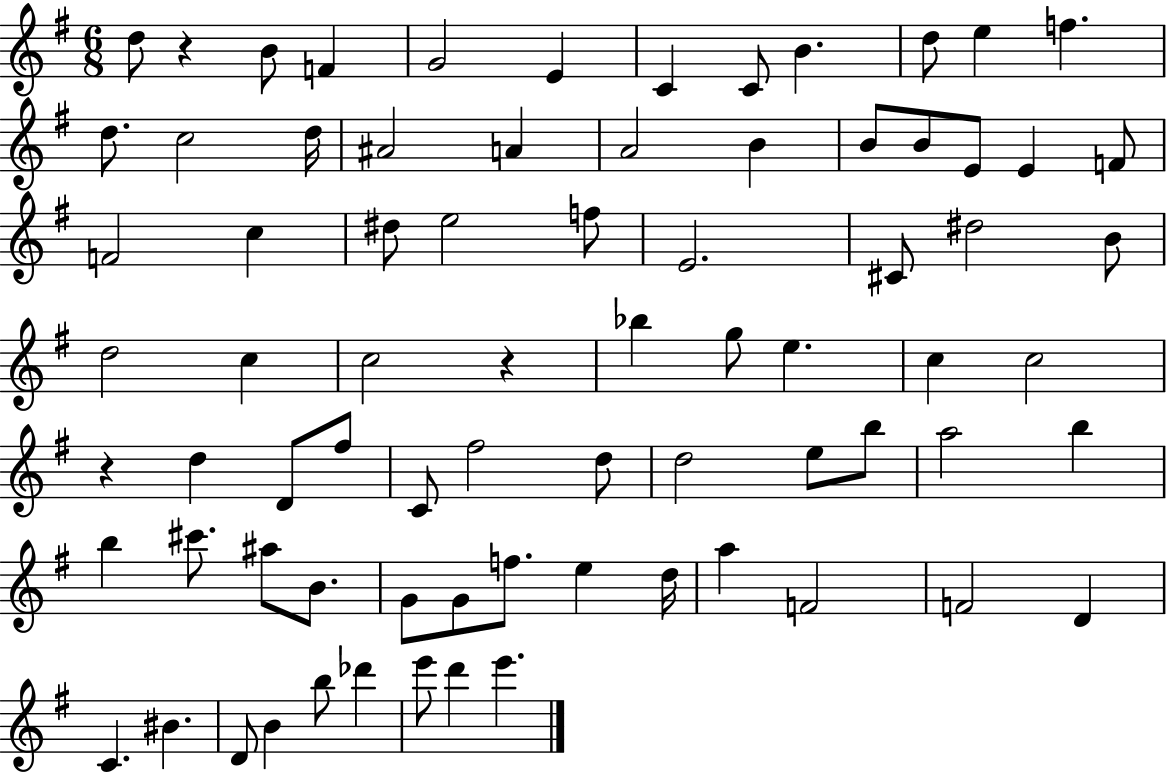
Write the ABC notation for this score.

X:1
T:
M:6/8
L:1/8
K:G
d z2 B =F2 | G4 E2 | C2 C B3 | d e2 =f3 |
d3/2 c4 d/2 | ^A4 =A2 | A4 B2 | B B E E2 =F |
=F4 c2 | ^d e4 =f | E6 | ^C ^d4 B |
d4 c2 | c4 z2 | _b2 g e3 | c2 c4 |
z2 d2 D f | C f4 d | d4 e b | a4 b2 |
b2 ^c'3/2 ^a B3/2 | G G =f3/2 e2 d/2 | a2 =F4 | =F4 D2 |
C3 ^B3 | D B2 b _d'2 | e' d'2 e'3 |]